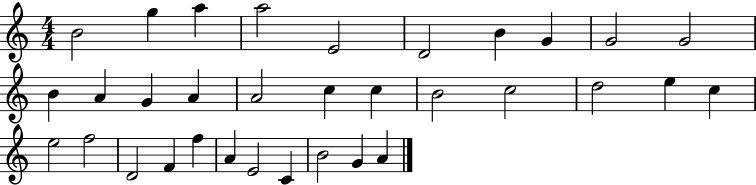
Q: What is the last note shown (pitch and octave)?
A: A4